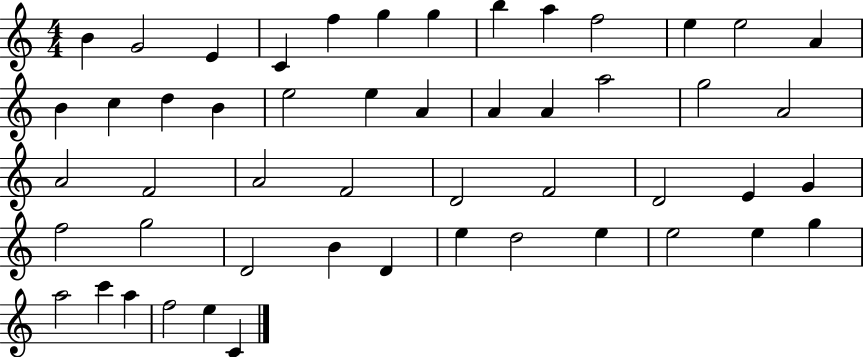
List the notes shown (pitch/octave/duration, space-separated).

B4/q G4/h E4/q C4/q F5/q G5/q G5/q B5/q A5/q F5/h E5/q E5/h A4/q B4/q C5/q D5/q B4/q E5/h E5/q A4/q A4/q A4/q A5/h G5/h A4/h A4/h F4/h A4/h F4/h D4/h F4/h D4/h E4/q G4/q F5/h G5/h D4/h B4/q D4/q E5/q D5/h E5/q E5/h E5/q G5/q A5/h C6/q A5/q F5/h E5/q C4/q